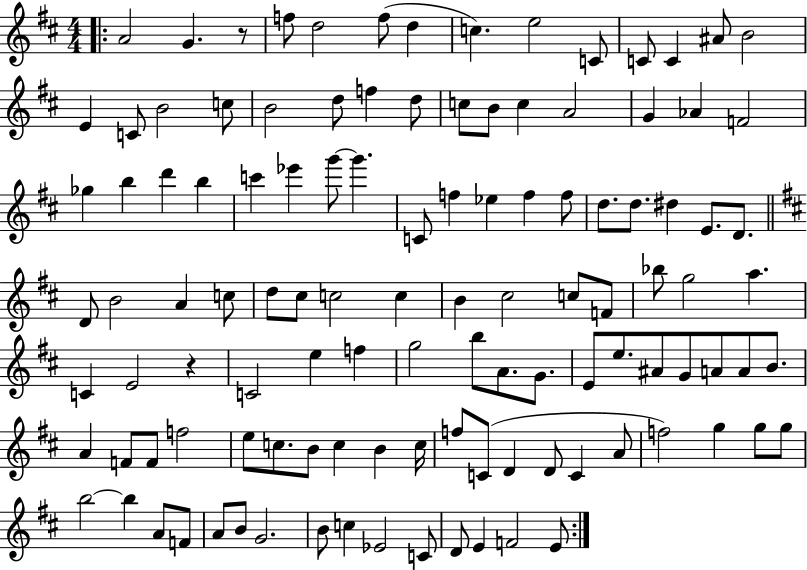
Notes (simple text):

A4/h G4/q. R/e F5/e D5/h F5/e D5/q C5/q. E5/h C4/e C4/e C4/q A#4/e B4/h E4/q C4/e B4/h C5/e B4/h D5/e F5/q D5/e C5/e B4/e C5/q A4/h G4/q Ab4/q F4/h Gb5/q B5/q D6/q B5/q C6/q Eb6/q G6/e G6/q. C4/e F5/q Eb5/q F5/q F5/e D5/e. D5/e. D#5/q E4/e. D4/e. D4/e B4/h A4/q C5/e D5/e C#5/e C5/h C5/q B4/q C#5/h C5/e F4/e Bb5/e G5/h A5/q. C4/q E4/h R/q C4/h E5/q F5/q G5/h B5/e A4/e. G4/e. E4/e E5/e. A#4/e G4/e A4/e A4/e B4/e. A4/q F4/e F4/e F5/h E5/e C5/e. B4/e C5/q B4/q C5/s F5/e C4/e D4/q D4/e C4/q A4/e F5/h G5/q G5/e G5/e B5/h B5/q A4/e F4/e A4/e B4/e G4/h. B4/e C5/q Eb4/h C4/e D4/e E4/q F4/h E4/e